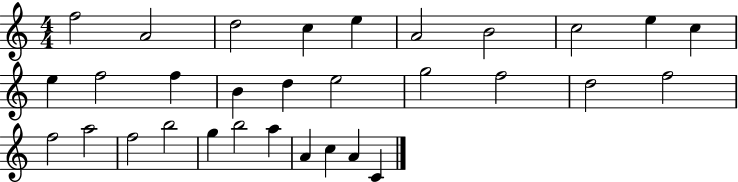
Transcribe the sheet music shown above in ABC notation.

X:1
T:
M:4/4
L:1/8
K:C
f4 A4 | d4 c2 e2 | A4 B4 | c4 e2 c2 |
e2 f4 f2 | B2 d2 e4 | g4 f4 | d4 f4 |
f4 a4 | f4 b4 | g2 b4 a2 | A2 c2 A2 C2 |]